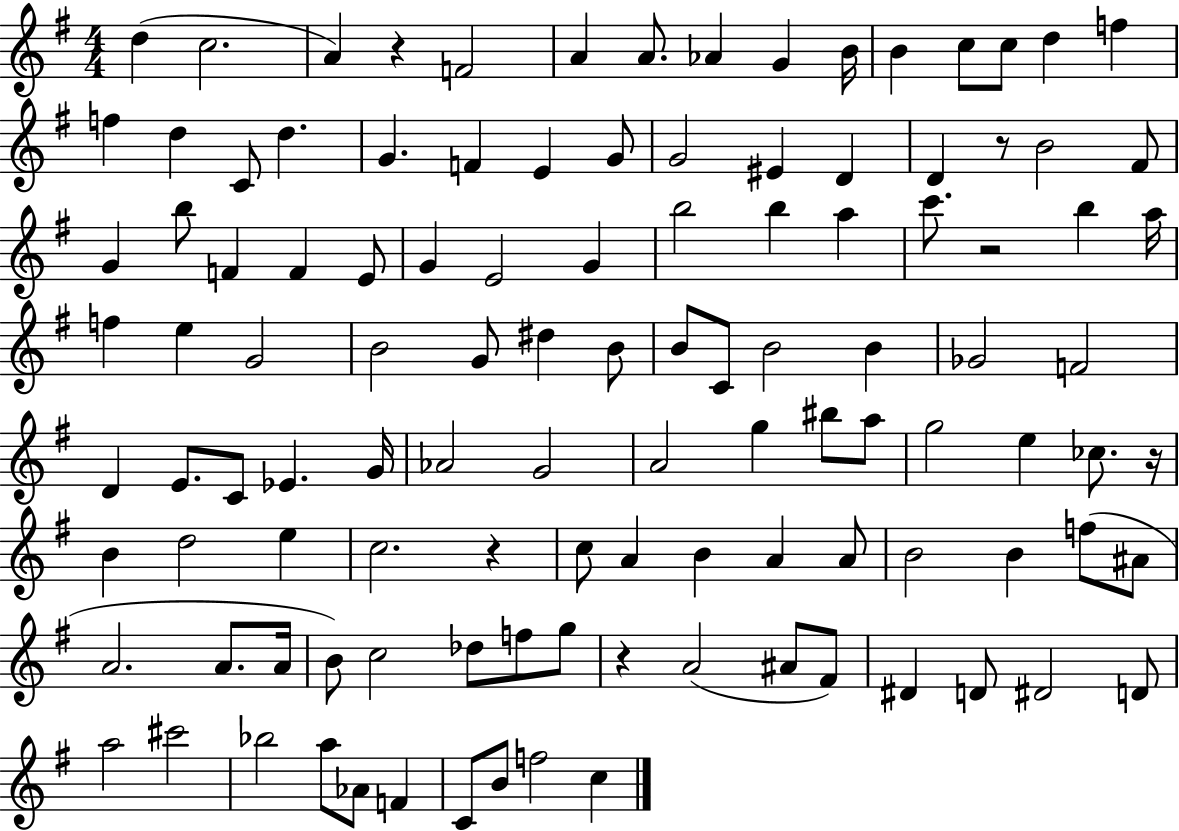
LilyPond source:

{
  \clef treble
  \numericTimeSignature
  \time 4/4
  \key g \major
  d''4( c''2. | a'4) r4 f'2 | a'4 a'8. aes'4 g'4 b'16 | b'4 c''8 c''8 d''4 f''4 | \break f''4 d''4 c'8 d''4. | g'4. f'4 e'4 g'8 | g'2 eis'4 d'4 | d'4 r8 b'2 fis'8 | \break g'4 b''8 f'4 f'4 e'8 | g'4 e'2 g'4 | b''2 b''4 a''4 | c'''8. r2 b''4 a''16 | \break f''4 e''4 g'2 | b'2 g'8 dis''4 b'8 | b'8 c'8 b'2 b'4 | ges'2 f'2 | \break d'4 e'8. c'8 ees'4. g'16 | aes'2 g'2 | a'2 g''4 bis''8 a''8 | g''2 e''4 ces''8. r16 | \break b'4 d''2 e''4 | c''2. r4 | c''8 a'4 b'4 a'4 a'8 | b'2 b'4 f''8( ais'8 | \break a'2. a'8. a'16 | b'8) c''2 des''8 f''8 g''8 | r4 a'2( ais'8 fis'8) | dis'4 d'8 dis'2 d'8 | \break a''2 cis'''2 | bes''2 a''8 aes'8 f'4 | c'8 b'8 f''2 c''4 | \bar "|."
}